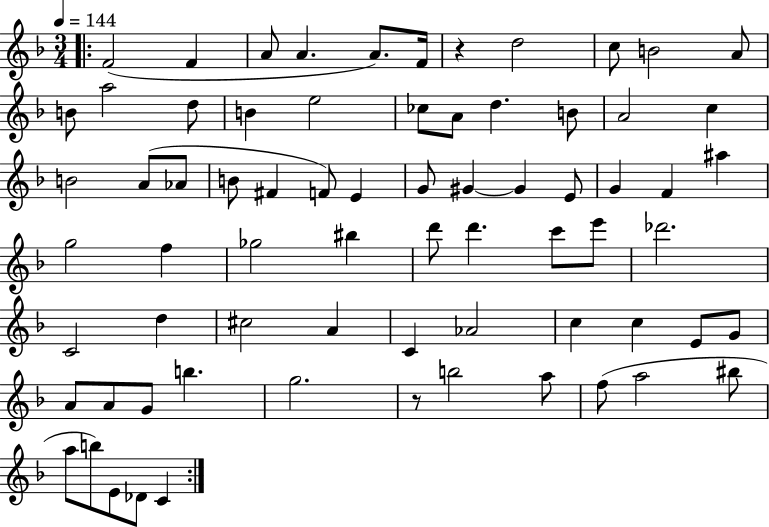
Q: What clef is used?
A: treble